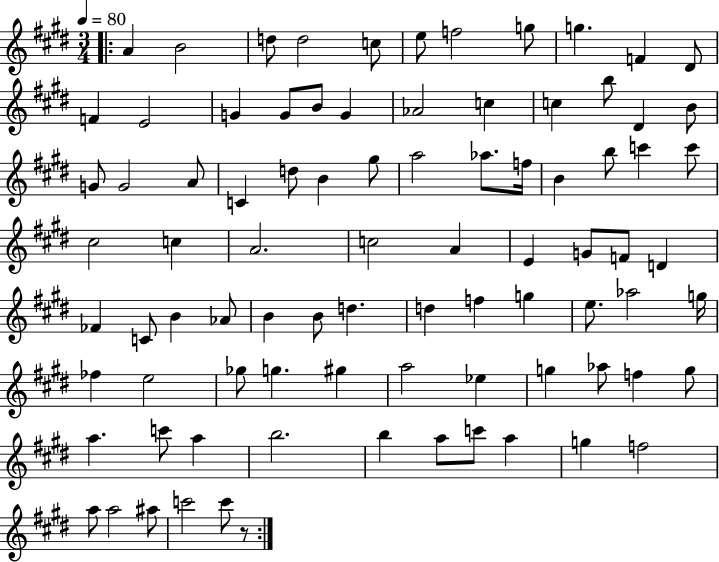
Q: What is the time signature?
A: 3/4